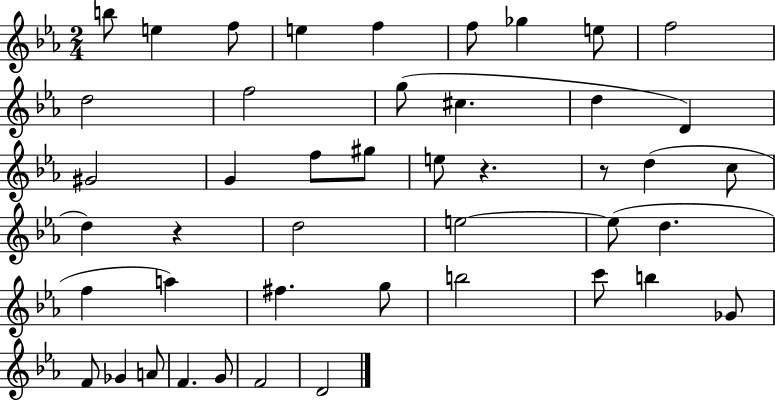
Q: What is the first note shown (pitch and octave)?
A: B5